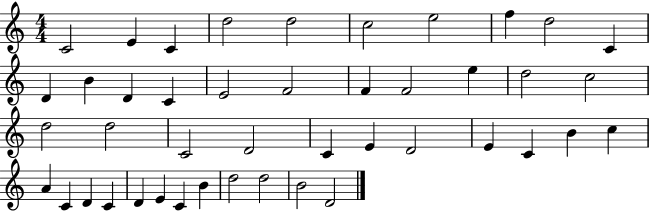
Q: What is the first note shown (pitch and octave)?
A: C4